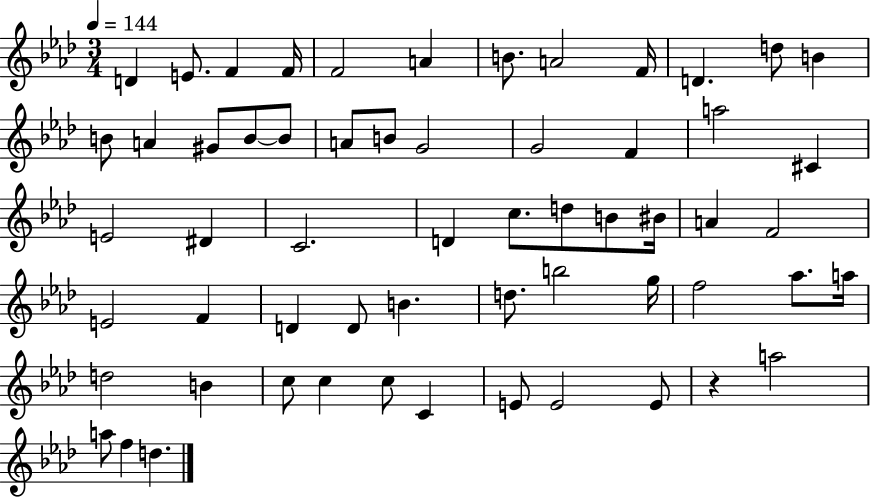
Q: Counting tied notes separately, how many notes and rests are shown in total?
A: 59